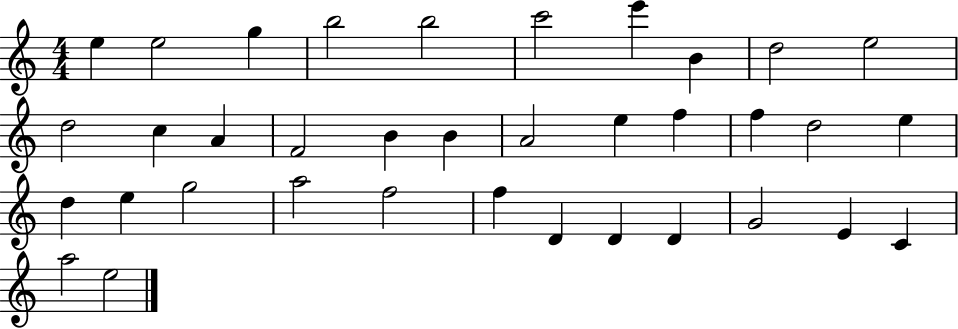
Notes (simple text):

E5/q E5/h G5/q B5/h B5/h C6/h E6/q B4/q D5/h E5/h D5/h C5/q A4/q F4/h B4/q B4/q A4/h E5/q F5/q F5/q D5/h E5/q D5/q E5/q G5/h A5/h F5/h F5/q D4/q D4/q D4/q G4/h E4/q C4/q A5/h E5/h